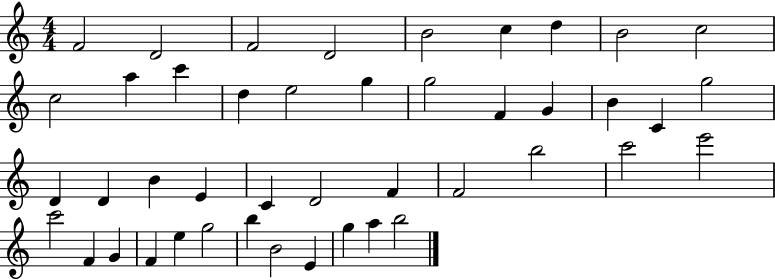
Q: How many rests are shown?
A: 0